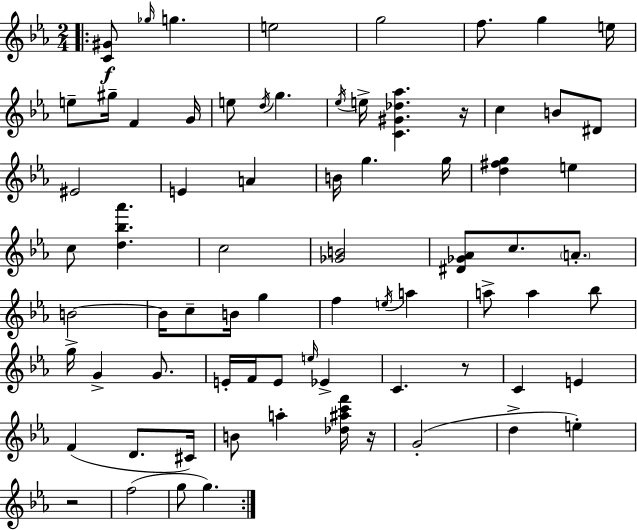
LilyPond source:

{
  \clef treble
  \numericTimeSignature
  \time 2/4
  \key ees \major
  \repeat volta 2 { \bar ".|:" <c' gis'>8\f \grace { ges''16 } g''4. | e''2 | g''2 | f''8. g''4 e''16 | \break e''8-- gis''16-- f'4 g'16 | e''8 \acciaccatura { d''16 } g''4. | \acciaccatura { ees''16 } e''16-> <c' gis' des'' aes''>4. r16 | c''4 b'8 dis'8 | \break eis'2 | e'4 a'4 | b'16 g''4. g''16 | <d'' fis'' g''>4 e''4 | \break c''8 <d'' bes'' aes'''>4. | c''2 | <ges' b'>2 | <dis' ges' aes'>8 c''8. \parenthesize a'8.-. | \break b'2~ | b'16 c''8-- b'16 g''4 | f''4 \acciaccatura { e''16 } a''4 | a''8-> a''4 bes''8 | \break g''16-> g'4-> g'8. | e'16-. f'16 e'8 \grace { e''16 } ees'4-> | c'4. r8 | c'4 e'4 | \break f'4( d'8. cis'16) | b'8 a''4-. <des'' ais'' c''' f'''>16 r16 | g'2-.( | d''4-> e''4-.) | \break r2 | f''2( | g''8 g''4.) | }
}